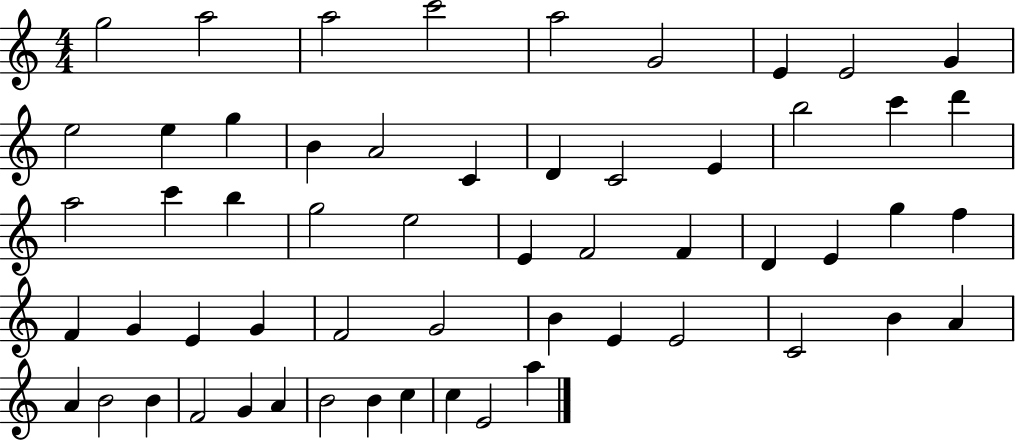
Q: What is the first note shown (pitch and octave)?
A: G5